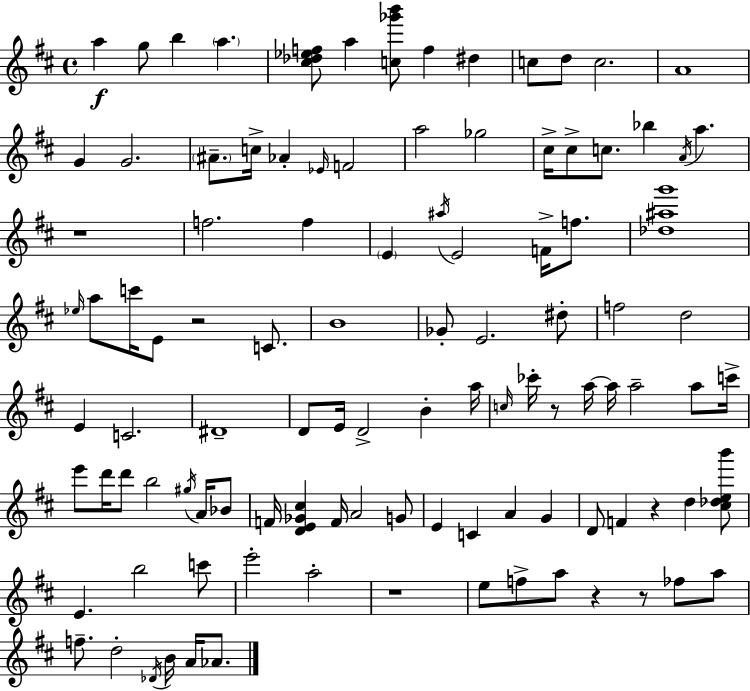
{
  \clef treble
  \time 4/4
  \defaultTimeSignature
  \key d \major
  a''4\f g''8 b''4 \parenthesize a''4. | <cis'' des'' ees'' f''>8 a''4 <c'' ges''' b'''>8 f''4 dis''4 | c''8 d''8 c''2. | a'1 | \break g'4 g'2. | \parenthesize ais'8.-- c''16-> aes'4-. \grace { ees'16 } f'2 | a''2 ges''2 | cis''16-> cis''8-> c''8. bes''4 \acciaccatura { a'16 } a''4. | \break r1 | f''2. f''4 | \parenthesize e'4 \acciaccatura { ais''16 } e'2 f'16-> f''8. | <des'' ais'' g'''>1 | \break \grace { ees''16 } a''8 c'''16 e'8 r2 c'8. | b'1 | ges'8-. e'2. dis''8-. | f''2 d''2 | \break e'4 c'2. | dis'1-- | d'8 e'16 d'2-> b'4-. a''16 | \grace { c''16 } ces'''16-. r8 a''16~ a''16 a''2-- a''8 c'''16-> | \break e'''8 d'''16 d'''8 b''2 \acciaccatura { gis''16 } a'16 bes'8 | f'16 <d' e' ges' cis''>4 f'16 a'2 g'8 | e'4 c'4 a'4 g'4 | d'8 f'4 r4 d''4 <cis'' des'' e'' b'''>8 | \break e'4. b''2 c'''8 | e'''2-. a''2-. | r1 | e''8 f''8-> a''8 r4 r8 fes''8 a''8 | \break f''8.-- d''2-. \acciaccatura { des'16 } b'16 a'16 aes'8. | \bar "|."
}